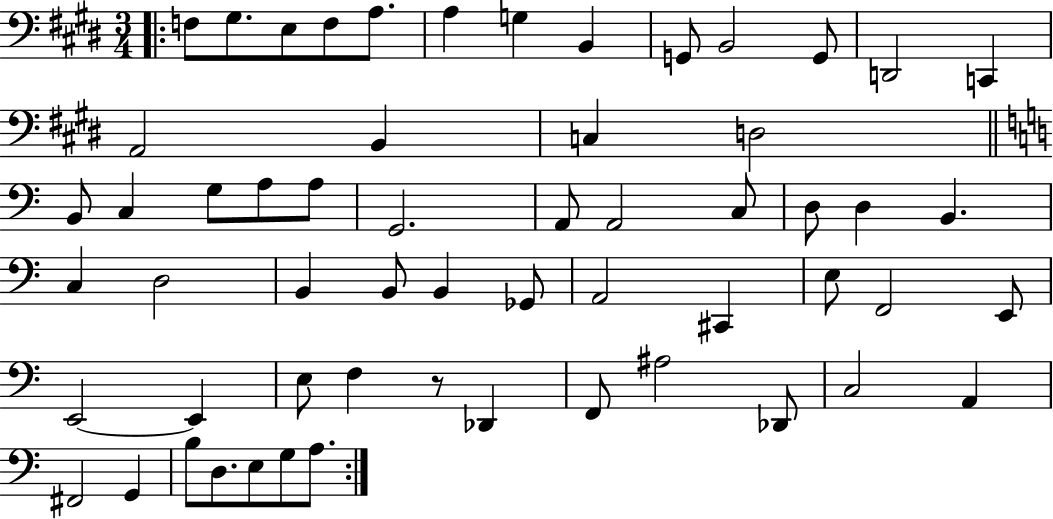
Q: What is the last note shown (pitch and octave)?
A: A3